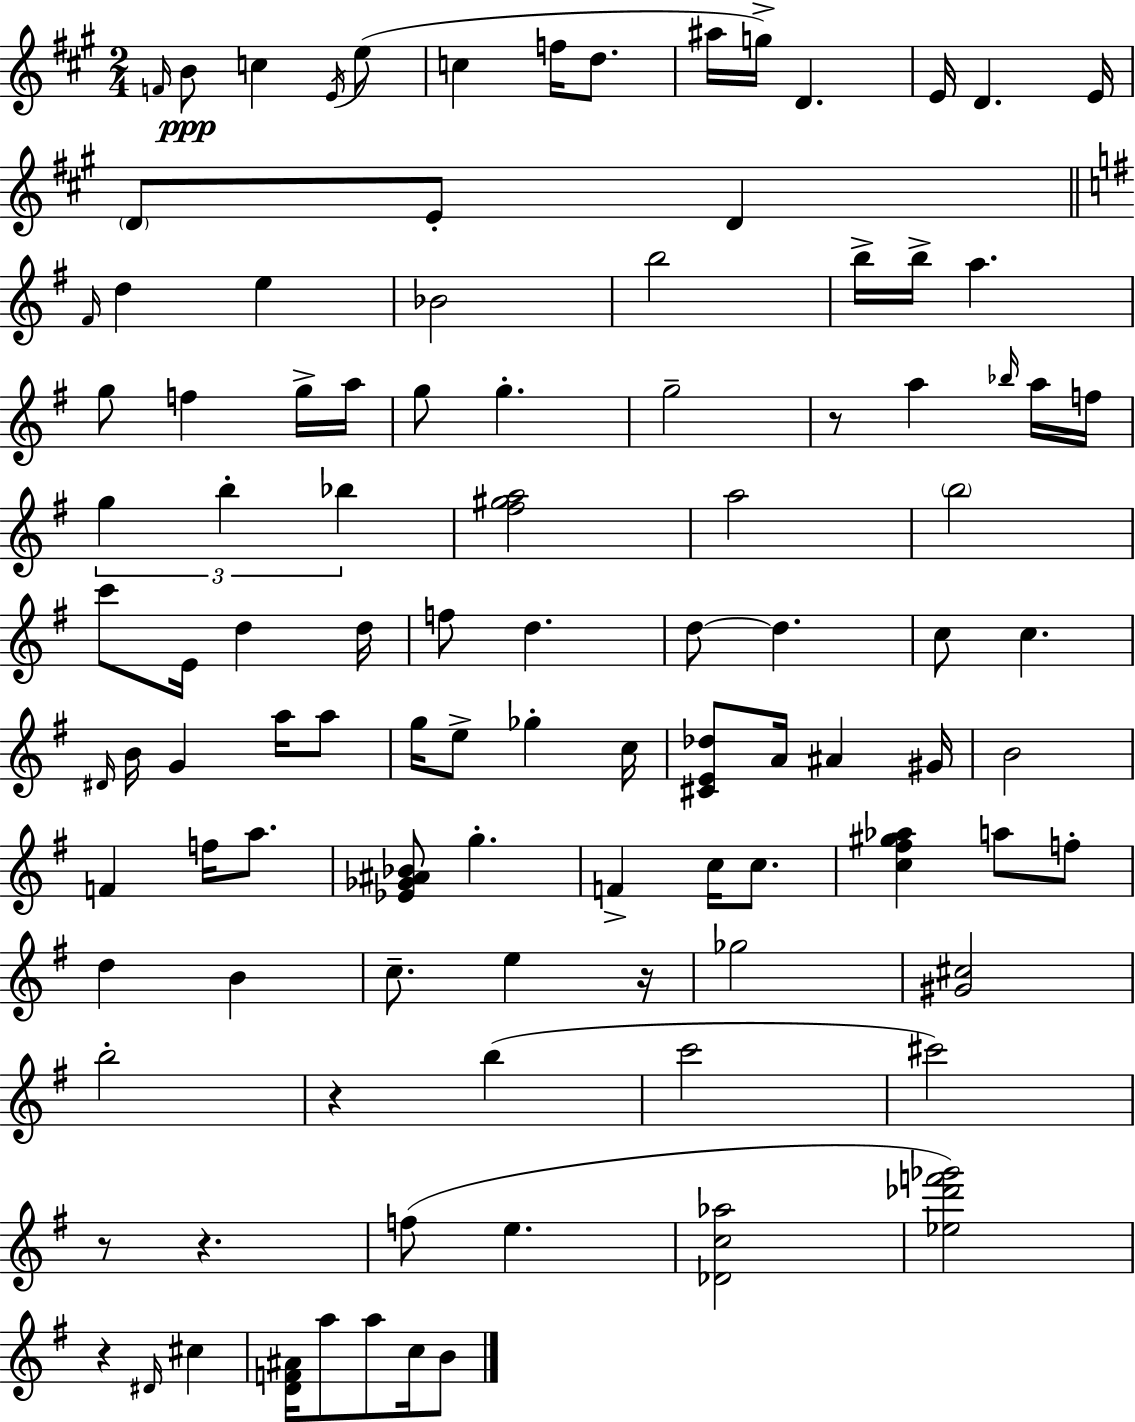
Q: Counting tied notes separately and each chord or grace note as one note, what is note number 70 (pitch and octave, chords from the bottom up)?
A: [Eb4,Gb4,A#4,Bb4]